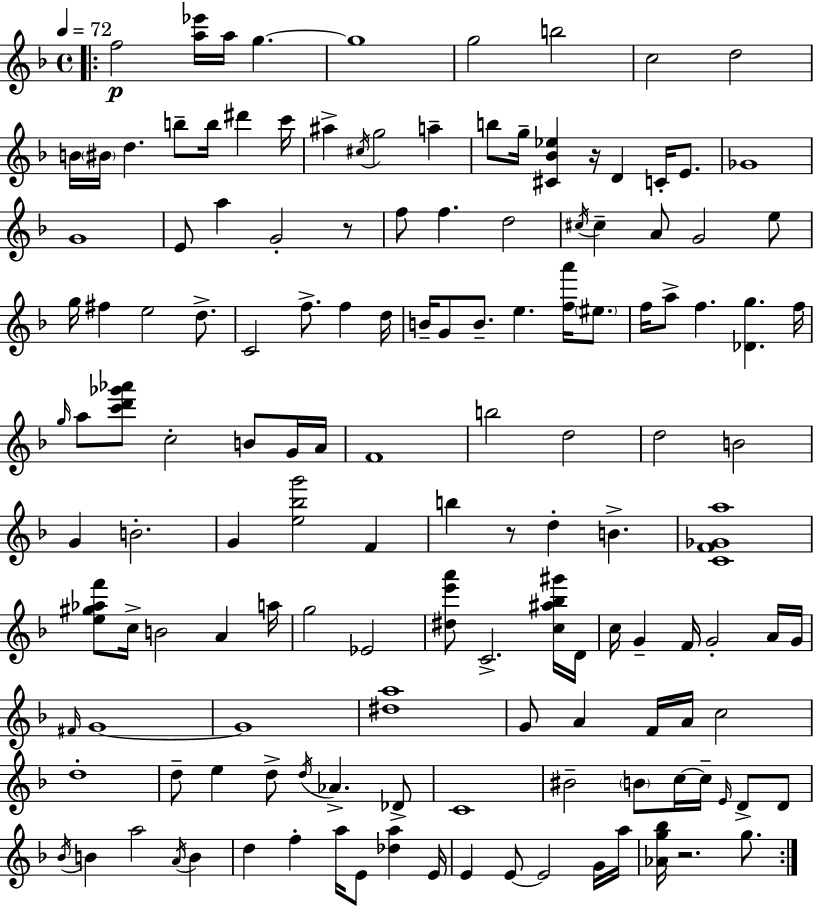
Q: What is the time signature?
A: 4/4